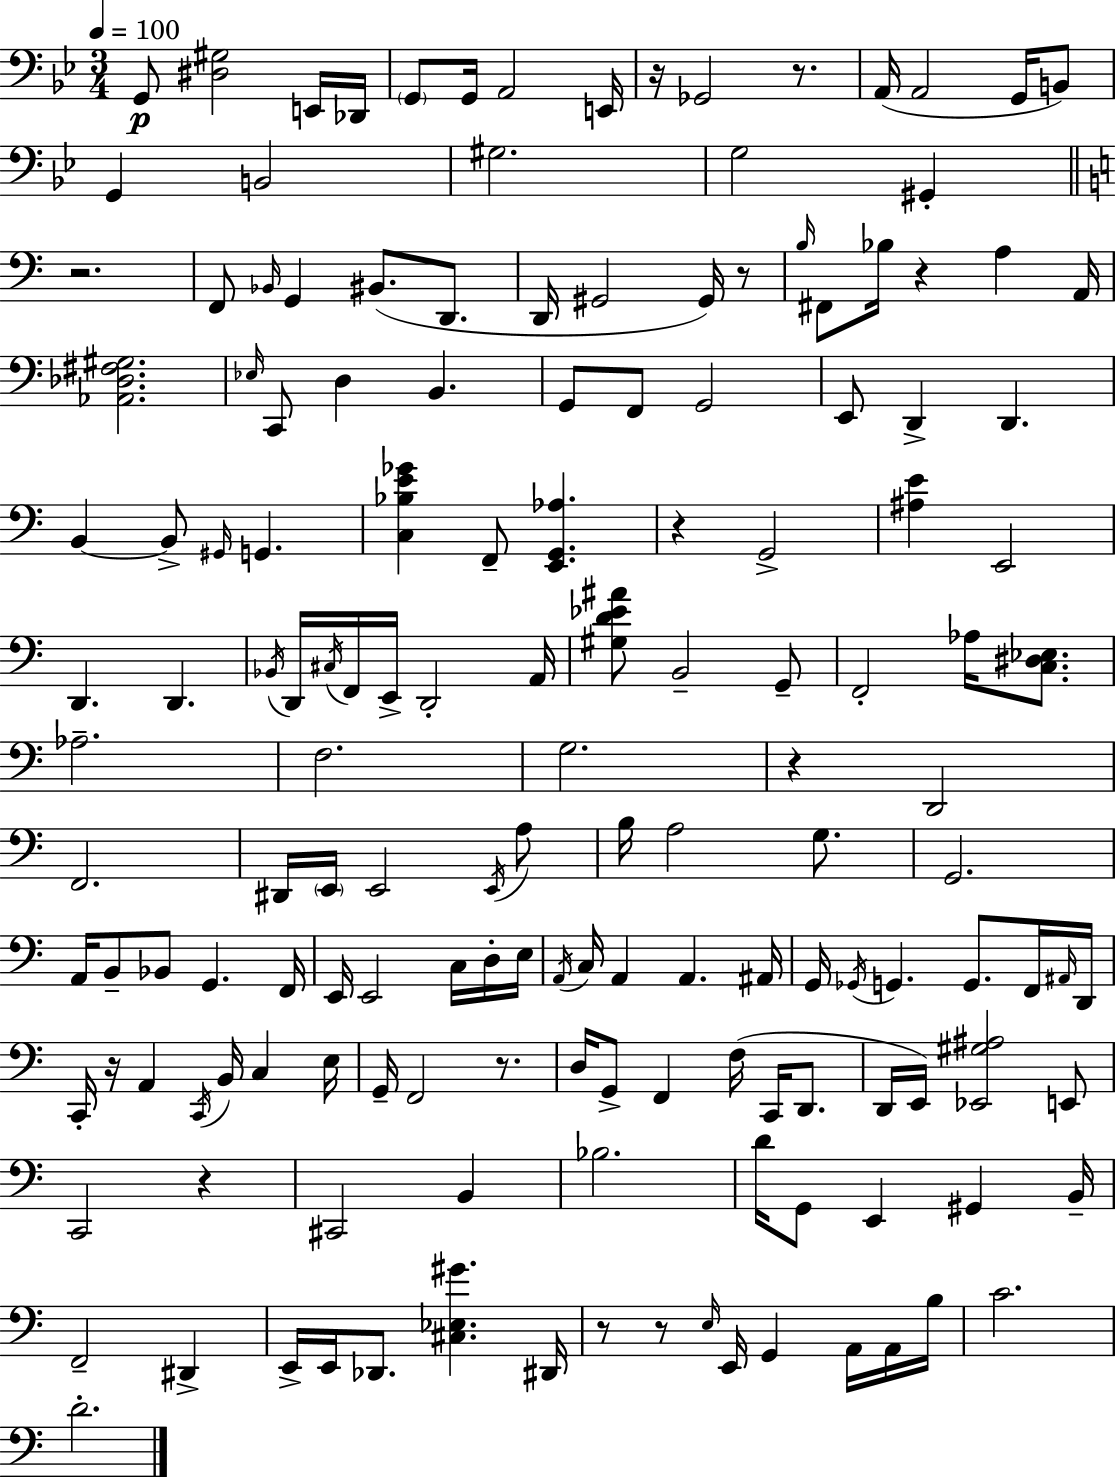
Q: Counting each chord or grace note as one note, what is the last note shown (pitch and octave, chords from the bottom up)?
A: D4